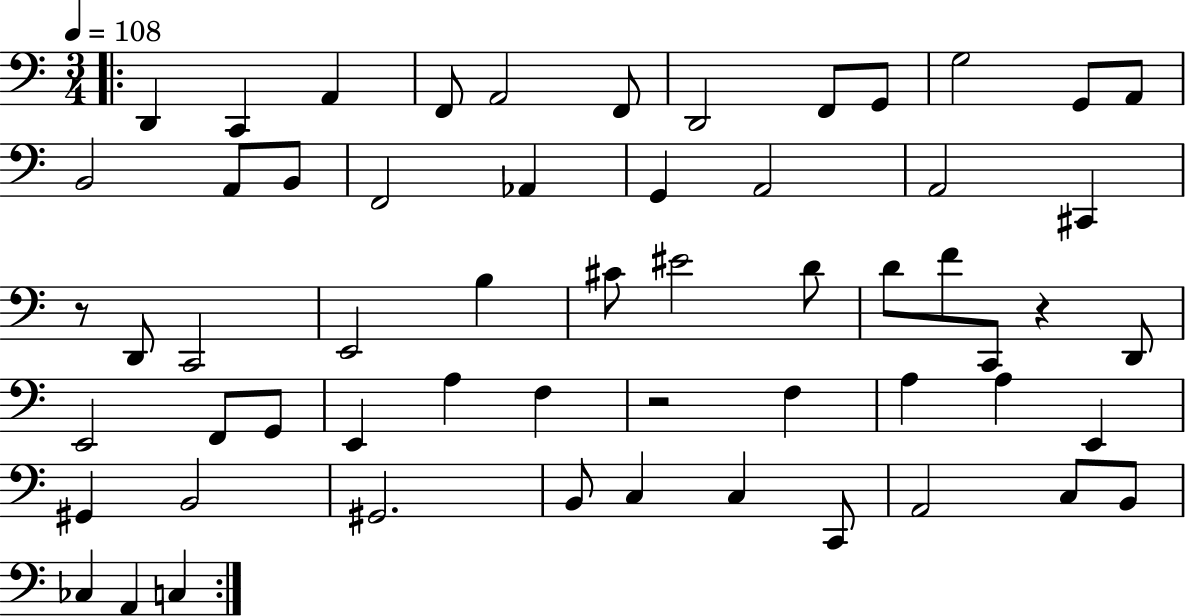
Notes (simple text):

D2/q C2/q A2/q F2/e A2/h F2/e D2/h F2/e G2/e G3/h G2/e A2/e B2/h A2/e B2/e F2/h Ab2/q G2/q A2/h A2/h C#2/q R/e D2/e C2/h E2/h B3/q C#4/e E#4/h D4/e D4/e F4/e C2/e R/q D2/e E2/h F2/e G2/e E2/q A3/q F3/q R/h F3/q A3/q A3/q E2/q G#2/q B2/h G#2/h. B2/e C3/q C3/q C2/e A2/h C3/e B2/e Cb3/q A2/q C3/q